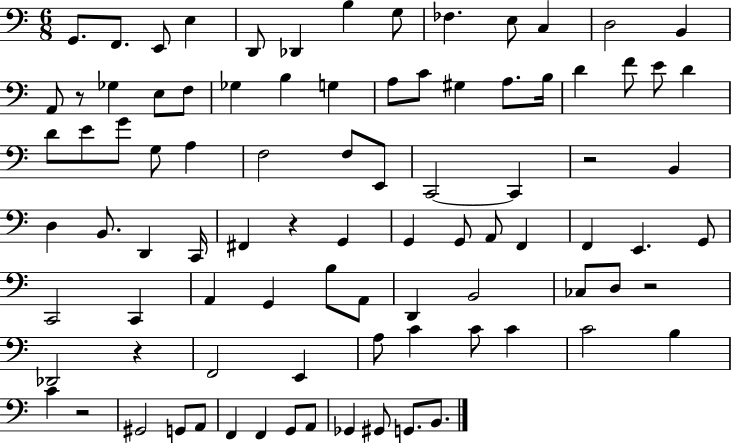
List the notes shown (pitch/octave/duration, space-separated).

G2/e. F2/e. E2/e E3/q D2/e Db2/q B3/q G3/e Fb3/q. E3/e C3/q D3/h B2/q A2/e R/e Gb3/q E3/e F3/e Gb3/q B3/q G3/q A3/e C4/e G#3/q A3/e. B3/s D4/q F4/e E4/e D4/q D4/e E4/e G4/e G3/e A3/q F3/h F3/e E2/e C2/h C2/q R/h B2/q D3/q B2/e. D2/q C2/s F#2/q R/q G2/q G2/q G2/e A2/e F2/q F2/q E2/q. G2/e C2/h C2/q A2/q G2/q B3/e A2/e D2/q B2/h Cb3/e D3/e R/h Db2/h R/q F2/h E2/q A3/e C4/q C4/e C4/q C4/h B3/q C4/q R/h G#2/h G2/e A2/e F2/q F2/q G2/e A2/e Gb2/q G#2/e G2/e. B2/e.